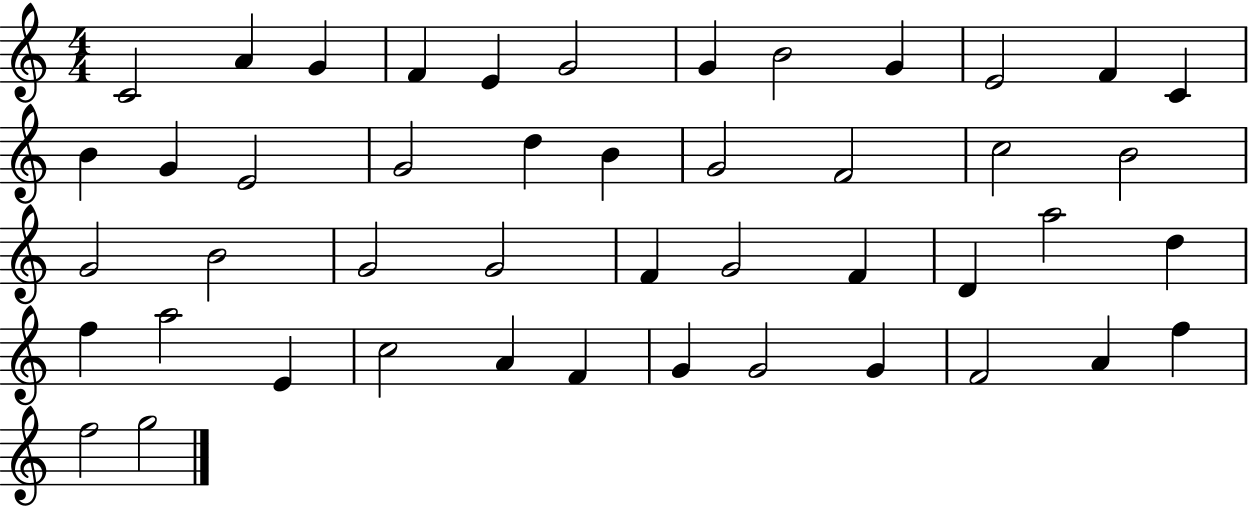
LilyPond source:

{
  \clef treble
  \numericTimeSignature
  \time 4/4
  \key c \major
  c'2 a'4 g'4 | f'4 e'4 g'2 | g'4 b'2 g'4 | e'2 f'4 c'4 | \break b'4 g'4 e'2 | g'2 d''4 b'4 | g'2 f'2 | c''2 b'2 | \break g'2 b'2 | g'2 g'2 | f'4 g'2 f'4 | d'4 a''2 d''4 | \break f''4 a''2 e'4 | c''2 a'4 f'4 | g'4 g'2 g'4 | f'2 a'4 f''4 | \break f''2 g''2 | \bar "|."
}